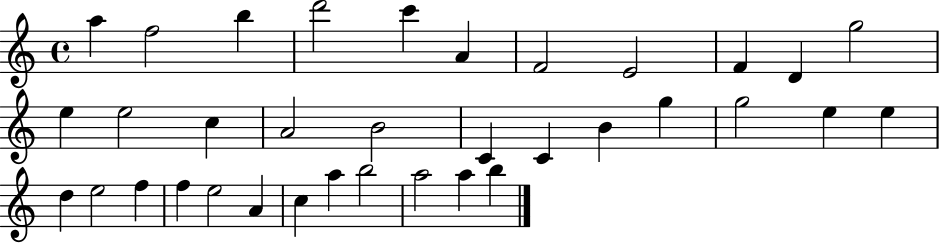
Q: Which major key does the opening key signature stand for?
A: C major